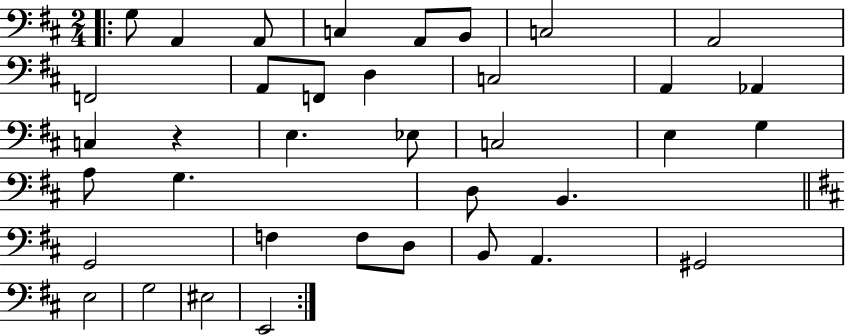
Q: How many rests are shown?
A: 1